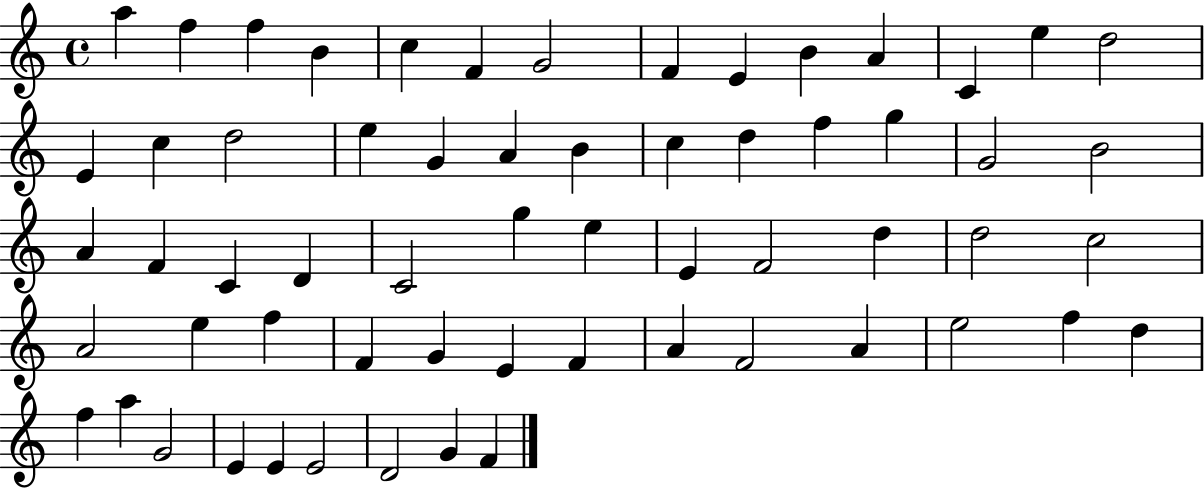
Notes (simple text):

A5/q F5/q F5/q B4/q C5/q F4/q G4/h F4/q E4/q B4/q A4/q C4/q E5/q D5/h E4/q C5/q D5/h E5/q G4/q A4/q B4/q C5/q D5/q F5/q G5/q G4/h B4/h A4/q F4/q C4/q D4/q C4/h G5/q E5/q E4/q F4/h D5/q D5/h C5/h A4/h E5/q F5/q F4/q G4/q E4/q F4/q A4/q F4/h A4/q E5/h F5/q D5/q F5/q A5/q G4/h E4/q E4/q E4/h D4/h G4/q F4/q